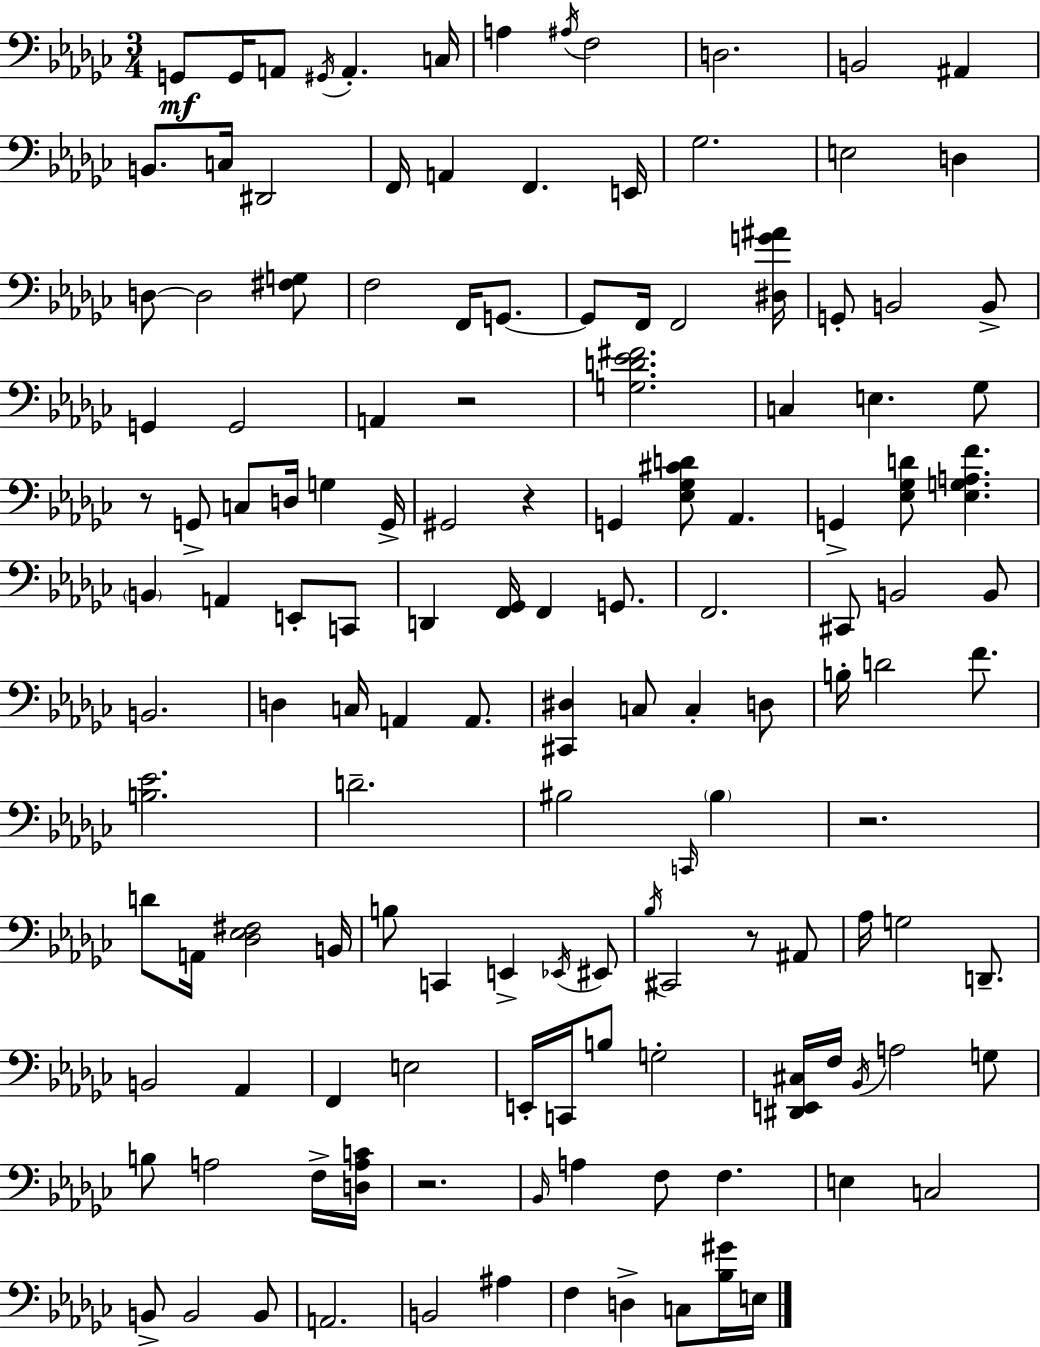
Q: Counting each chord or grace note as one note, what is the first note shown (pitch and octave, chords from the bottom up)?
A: G2